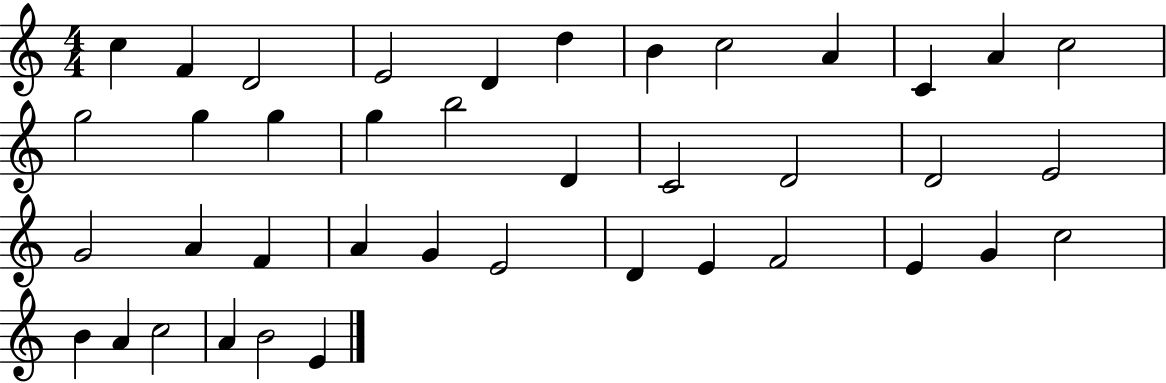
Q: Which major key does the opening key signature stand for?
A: C major